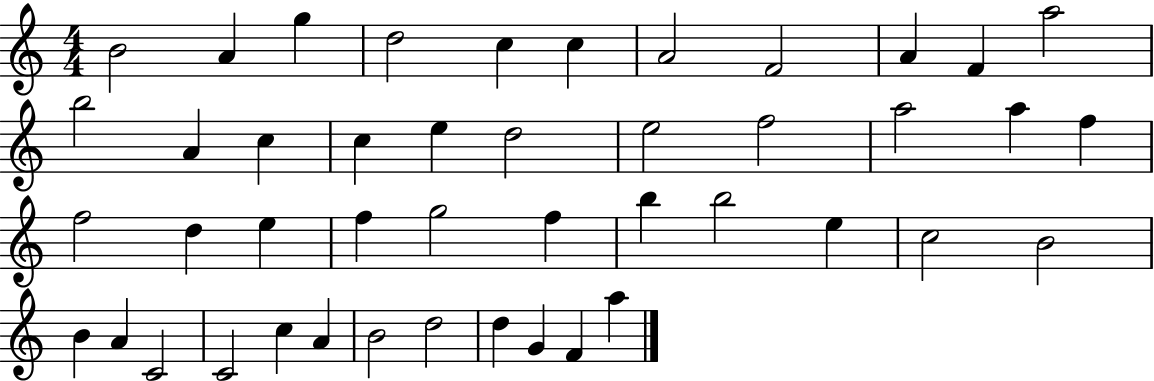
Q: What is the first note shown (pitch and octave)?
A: B4